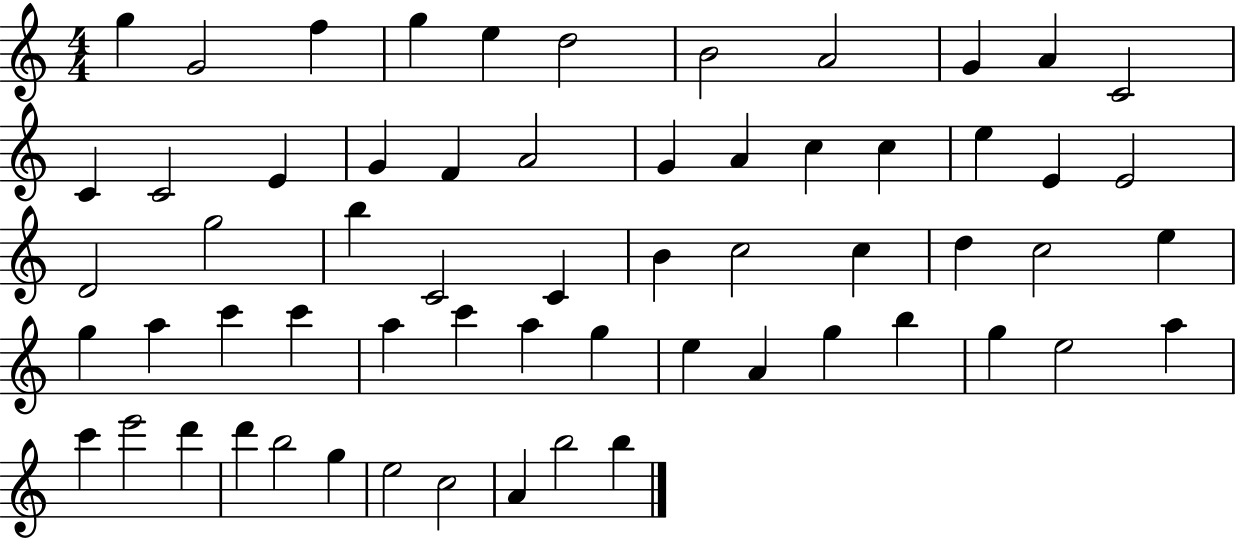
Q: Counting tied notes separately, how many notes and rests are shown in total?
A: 61